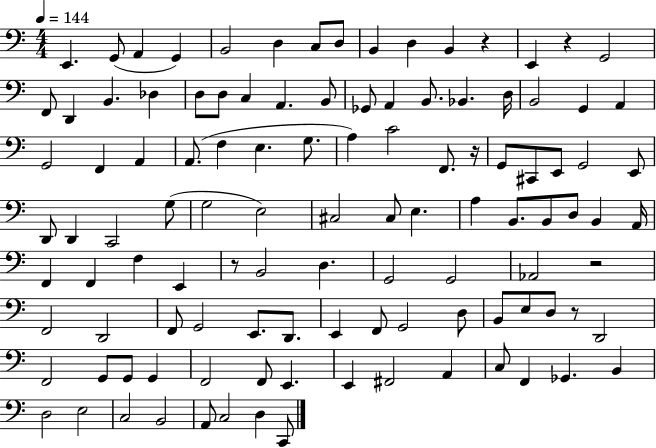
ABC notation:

X:1
T:
M:4/4
L:1/8
Q:1/4=144
K:C clef=bass
E,,3 (G,, A,,2 G,,2) | B,,4 D,2 C, D, | B,,2 D,2 B,,2 z2 | E,,2 z2 G,,4 |
F,, D,,2 B,,3 _D,2 | D, D, C,2 A,,3 B,, | _G,, A,,2 B,,3/2 _B,,3 D,/2 | B,,4 G,,2 A,,2 |
G,,4 F,,2 A,,2 | (A,,3/2 F,2 E,3 G,3/2 | A,2) C4 F,,3/2 z/2 | G,, ^C,, E,, G,,4 E,, |
D,, D,,2 C,,4 (G, | G,4 E,4) | ^C,4 ^C, E,3 | A,2 B,,3/2 B,, D, B,,2 A,,/2 |
F,,2 F,,2 F,2 E,,2 | z B,,4 D,3 | G,,4 G,,4 | _A,,4 z4 |
F,,4 D,,4 | F,, G,,4 E,,3/2 D,,3/2 | E,,2 F,, G,,4 D, | B,, E, D, z D,,4 |
F,,4 G,, G,, G,,2 | F,,4 F,, E,,3 | E,,2 ^F,,4 A,,2 | C, F,,2 _G,,3 B,,2 |
D,4 E,4 | C,4 B,,4 | A,, C,4 D,2 C,, |]